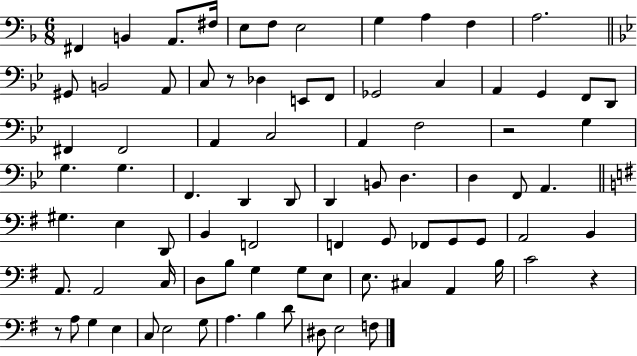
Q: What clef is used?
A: bass